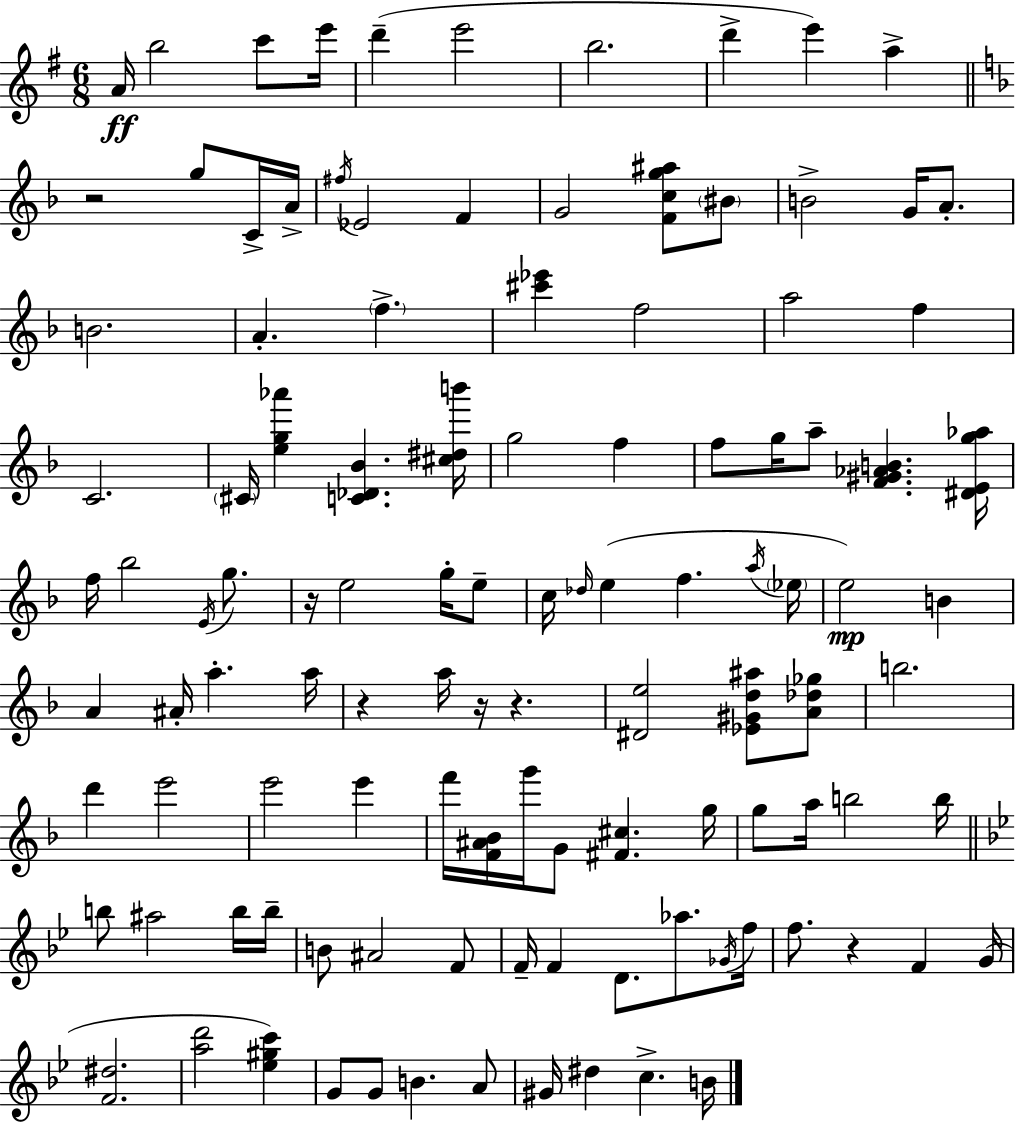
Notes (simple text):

A4/s B5/h C6/e E6/s D6/q E6/h B5/h. D6/q E6/q A5/q R/h G5/e C4/s A4/s {F#5/s} Eb4/h F4/q G4/h [F4,C5,G5,A#5]/e B#4/e B4/h G4/s A4/e. B4/h. A4/q. F5/q. [C#6,Eb6]/q F5/h A5/h F5/q C4/h. C#4/s [E5,G5,Ab6]/q [C4,Db4,Bb4]/q. [C#5,D#5,B6]/s G5/h F5/q F5/e G5/s A5/e [F4,G#4,Ab4,B4]/q. [D#4,E4,G5,Ab5]/s F5/s Bb5/h {E4/s} G5/e. R/s E5/h G5/s E5/e C5/s {Db5/s} E5/q F5/q. {A5/s} Eb5/s E5/h B4/q A4/q A#4/s A5/q. A5/s R/q A5/s R/s R/q. [D#4,E5]/h [Eb4,G#4,D5,A#5]/e [A4,Db5,Gb5]/e B5/h. D6/q E6/h E6/h E6/q F6/s [F4,A#4,Bb4]/s G6/s G4/e [F#4,C#5]/q. G5/s G5/e A5/s B5/h B5/s B5/e A#5/h B5/s B5/s B4/e A#4/h F4/e F4/s F4/q D4/e. Ab5/e. {Gb4/s} F5/s F5/e. R/q F4/q G4/s [F4,D#5]/h. [A5,D6]/h [Eb5,G#5,C6]/q G4/e G4/e B4/q. A4/e G#4/s D#5/q C5/q. B4/s